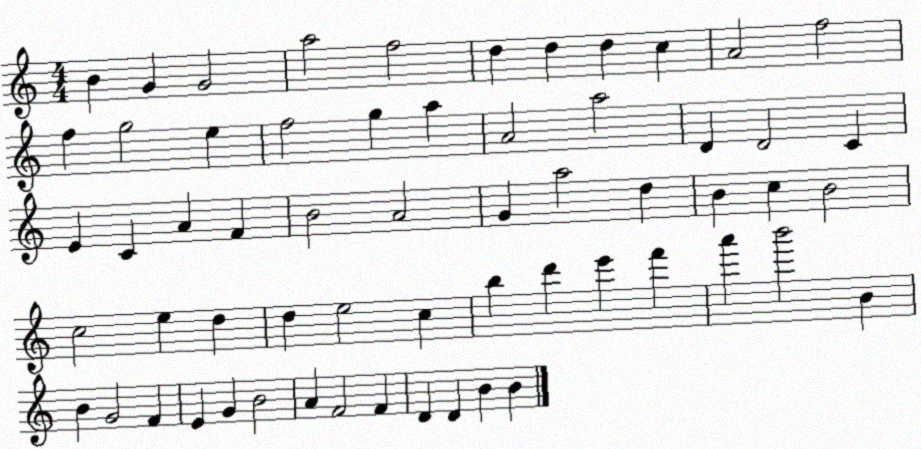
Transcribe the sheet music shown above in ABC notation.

X:1
T:
M:4/4
L:1/8
K:C
B2 G2 G4 | a4 f4 | d2 d2 d2 c2 | A4 f4 |
f2 g4 e2 | f4 g2 a2 | A4 a4 | D2 D4 C2 |
E2 C2 A2 F2 | B4 A4 | G2 a4 d2 | B2 c2 B4 |
c4 e2 d2 | d2 e4 c2 | b2 d'2 e'2 f'2 | a'2 b'4 B2 |
B2 G4 F2 | E2 G2 B4 | A2 F4 F2 | D2 D2 B2 B2 |]